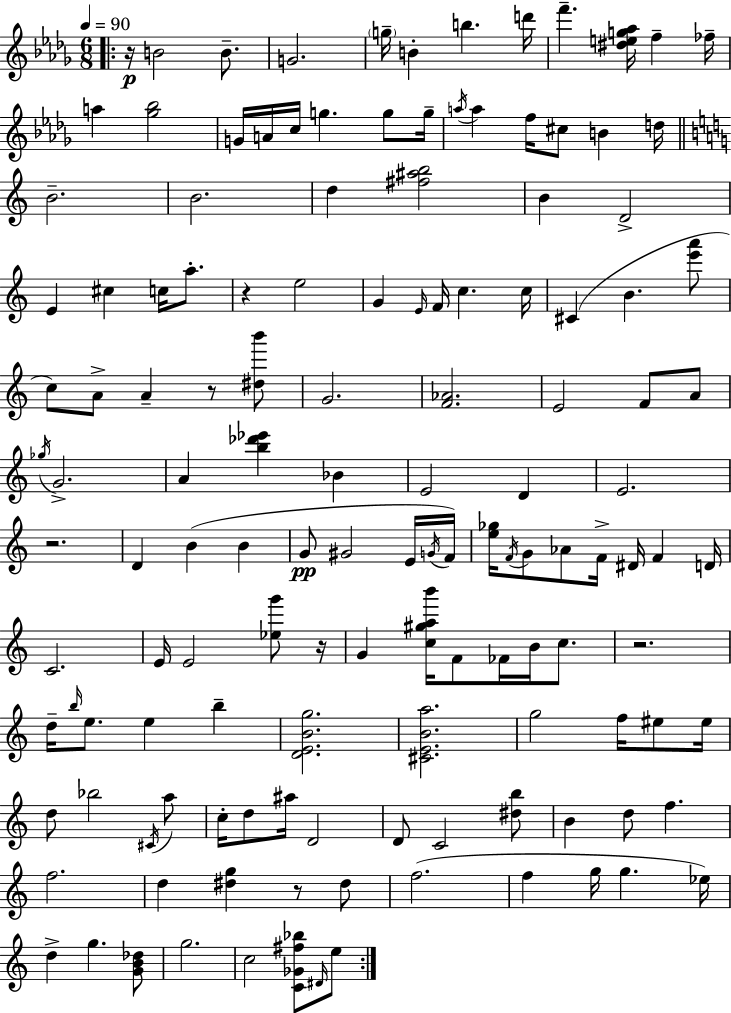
{
  \clef treble
  \numericTimeSignature
  \time 6/8
  \key bes \minor
  \tempo 4 = 90
  \repeat volta 2 { \bar ".|:" r16\p b'2 b'8.-- | g'2. | \parenthesize g''16-- b'4-. b''4. d'''16 | f'''4.-- <dis'' e'' g'' aes''>16 f''4-- fes''16-- | \break a''4 <ges'' bes''>2 | g'16 a'16 c''16 g''4. g''8 g''16-- | \acciaccatura { a''16 } a''4 f''16 cis''8 b'4 d''16 | \bar "||" \break \key c \major b'2.-- | b'2. | d''4 <fis'' ais'' b''>2 | b'4 d'2-> | \break e'4 cis''4 c''16 a''8.-. | r4 e''2 | g'4 \grace { e'16 } f'16 c''4. c''16 | cis'4( b'4. <e''' a'''>8 | \break c''8) a'8-> a'4-- r8 <dis'' b'''>8 | g'2. | <f' aes'>2. | e'2 f'8 a'8 | \break \acciaccatura { ges''16 } g'2.-> | a'4 <b'' des''' ees'''>4 bes'4 | e'2 d'4 | e'2. | \break r2. | d'4 b'4( b'4 | g'8\pp gis'2 e'16 \acciaccatura { g'16 }) f'16 | <e'' ges''>16 \acciaccatura { f'16 } g'8 aes'8 f'16-> dis'16 f'4 d'16 | \break c'2. | e'16 e'2 <ees'' g'''>8 r16 | g'4 <c'' gis'' a'' b'''>16 f'8 fes'16 b'16 c''8. | r2. | \break d''16-- \grace { b''16 } e''8. e''4 b''4-- | <d' e' b' g''>2. | <cis' e' b' a''>2. | g''2 f''16 eis''8 eis''16 | \break d''8 bes''2 \acciaccatura { cis'16 } a''8 | c''16-. d''8 ais''16 d'2 | d'8 c'2 <dis'' b''>8 | b'4 d''8 f''4. | \break f''2. | d''4 <dis'' g''>4 r8 dis''8 | f''2.( | f''4 g''16 g''4. ees''16) | \break d''4-> g''4. <g' b' des''>8 | g''2. | c''2 <c' ges' fis'' bes''>8 \grace { dis'16 } e''8 | }
}